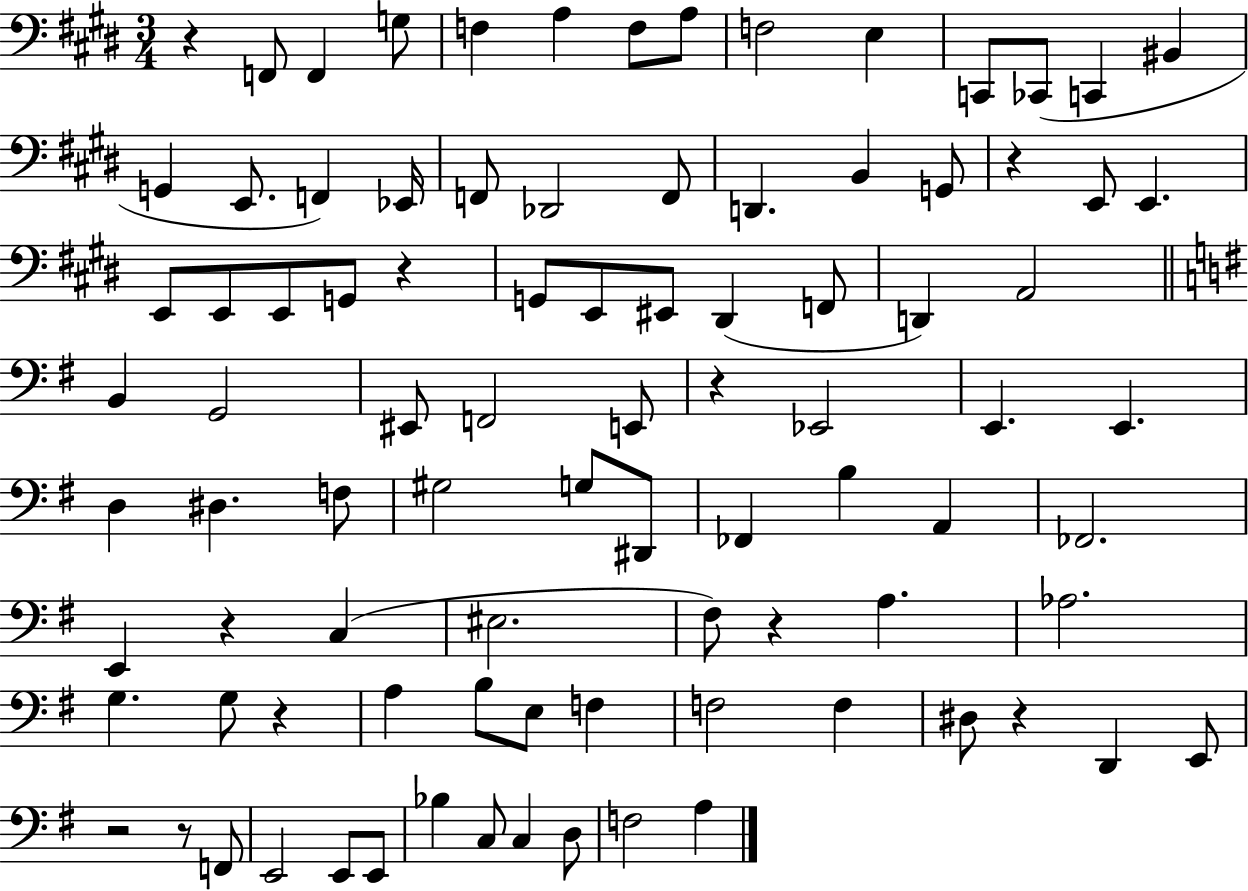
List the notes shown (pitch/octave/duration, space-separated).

R/q F2/e F2/q G3/e F3/q A3/q F3/e A3/e F3/h E3/q C2/e Cb2/e C2/q B#2/q G2/q E2/e. F2/q Eb2/s F2/e Db2/h F2/e D2/q. B2/q G2/e R/q E2/e E2/q. E2/e E2/e E2/e G2/e R/q G2/e E2/e E#2/e D#2/q F2/e D2/q A2/h B2/q G2/h E#2/e F2/h E2/e R/q Eb2/h E2/q. E2/q. D3/q D#3/q. F3/e G#3/h G3/e D#2/e Fb2/q B3/q A2/q Fb2/h. E2/q R/q C3/q E#3/h. F#3/e R/q A3/q. Ab3/h. G3/q. G3/e R/q A3/q B3/e E3/e F3/q F3/h F3/q D#3/e R/q D2/q E2/e R/h R/e F2/e E2/h E2/e E2/e Bb3/q C3/e C3/q D3/e F3/h A3/q